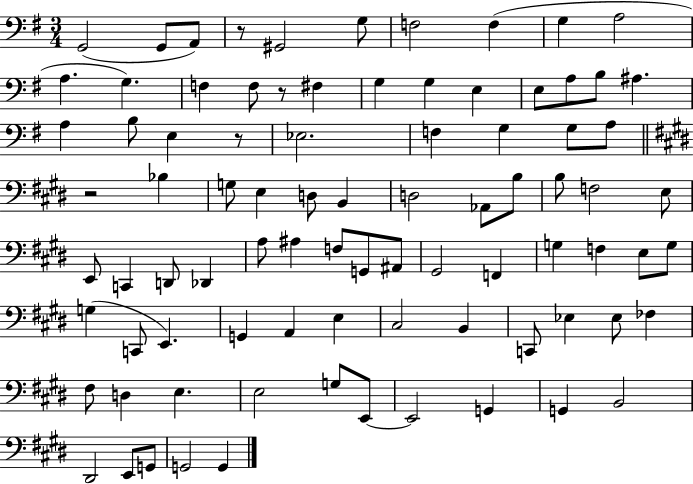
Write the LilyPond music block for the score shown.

{
  \clef bass
  \numericTimeSignature
  \time 3/4
  \key g \major
  g,2( g,8 a,8) | r8 gis,2 g8 | f2 f4( | g4 a2 | \break a4. g4.) | f4 f8 r8 fis4 | g4 g4 e4 | e8 a8 b8 ais4. | \break a4 b8 e4 r8 | ees2. | f4 g4 g8 a8 | \bar "||" \break \key e \major r2 bes4 | g8 e4 d8 b,4 | d2 aes,8 b8 | b8 f2 e8 | \break e,8 c,4 d,8 des,4 | a8 ais4 f8 g,8 ais,8 | gis,2 f,4 | g4 f4 e8 g8 | \break g4( c,8 e,4.) | g,4 a,4 e4 | cis2 b,4 | c,8 ees4 ees8 fes4 | \break fis8 d4 e4. | e2 g8 e,8~ | e,2 g,4 | g,4 b,2 | \break dis,2 e,8 g,8 | g,2 g,4 | \bar "|."
}